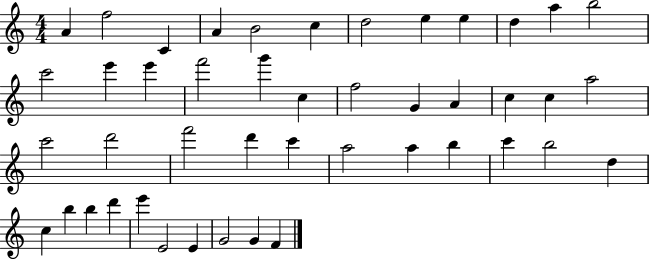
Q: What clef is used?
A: treble